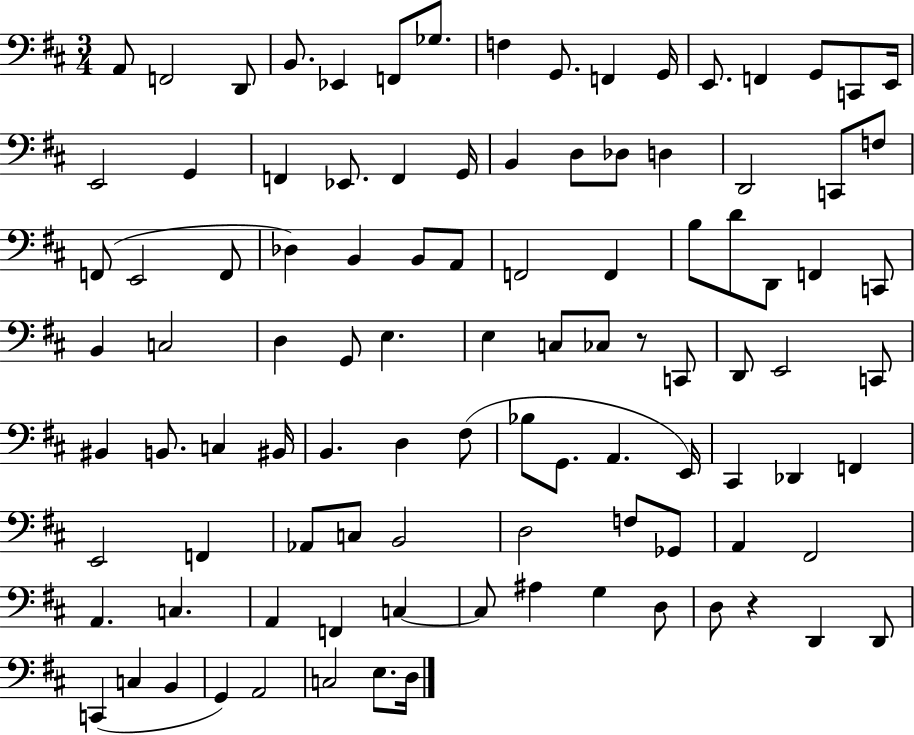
{
  \clef bass
  \numericTimeSignature
  \time 3/4
  \key d \major
  a,8 f,2 d,8 | b,8. ees,4 f,8 ges8. | f4 g,8. f,4 g,16 | e,8. f,4 g,8 c,8 e,16 | \break e,2 g,4 | f,4 ees,8. f,4 g,16 | b,4 d8 des8 d4 | d,2 c,8 f8 | \break f,8( e,2 f,8 | des4) b,4 b,8 a,8 | f,2 f,4 | b8 d'8 d,8 f,4 c,8 | \break b,4 c2 | d4 g,8 e4. | e4 c8 ces8 r8 c,8 | d,8 e,2 c,8 | \break bis,4 b,8. c4 bis,16 | b,4. d4 fis8( | bes8 g,8. a,4. e,16) | cis,4 des,4 f,4 | \break e,2 f,4 | aes,8 c8 b,2 | d2 f8 ges,8 | a,4 fis,2 | \break a,4. c4. | a,4 f,4 c4~ | c8 ais4 g4 d8 | d8 r4 d,4 d,8 | \break c,4( c4 b,4 | g,4) a,2 | c2 e8. d16 | \bar "|."
}